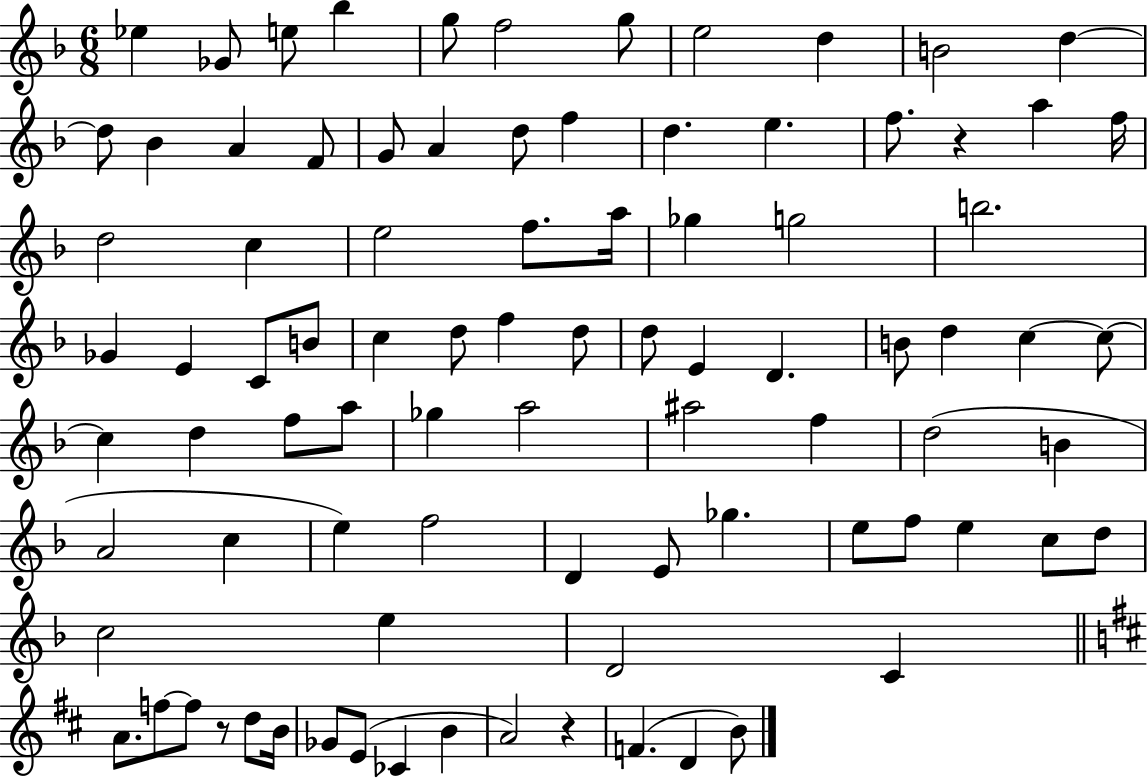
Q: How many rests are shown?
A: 3